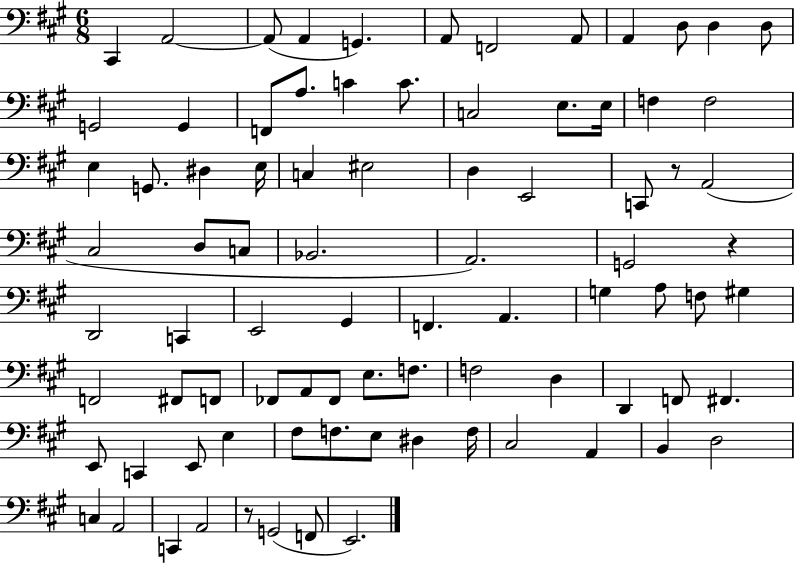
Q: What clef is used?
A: bass